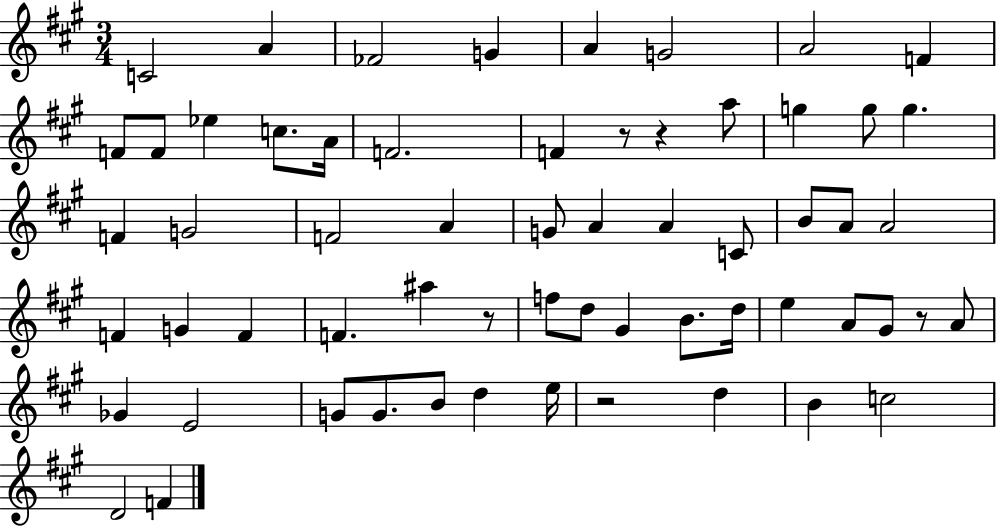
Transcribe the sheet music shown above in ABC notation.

X:1
T:
M:3/4
L:1/8
K:A
=C4 A2 | _F4 =G2 | A2 =G4 | A4 =F2 |
=F =F _e2 =c3/2 A/2 | =F6 | =F2 z z2 a | =g2 =g =g3 |
=F2 =G4 | =F4 A2 | =G A2 A2 =C | B A A4 |
=F2 =G2 =F2 | =F3 ^a2 z | =f d G2 B3/2 d/2 | e2 A G z A |
_G2 E4 | =G =G3/2 B d2 e/2 | z4 d2 | B2 =c4 |
D4 =F2 |]